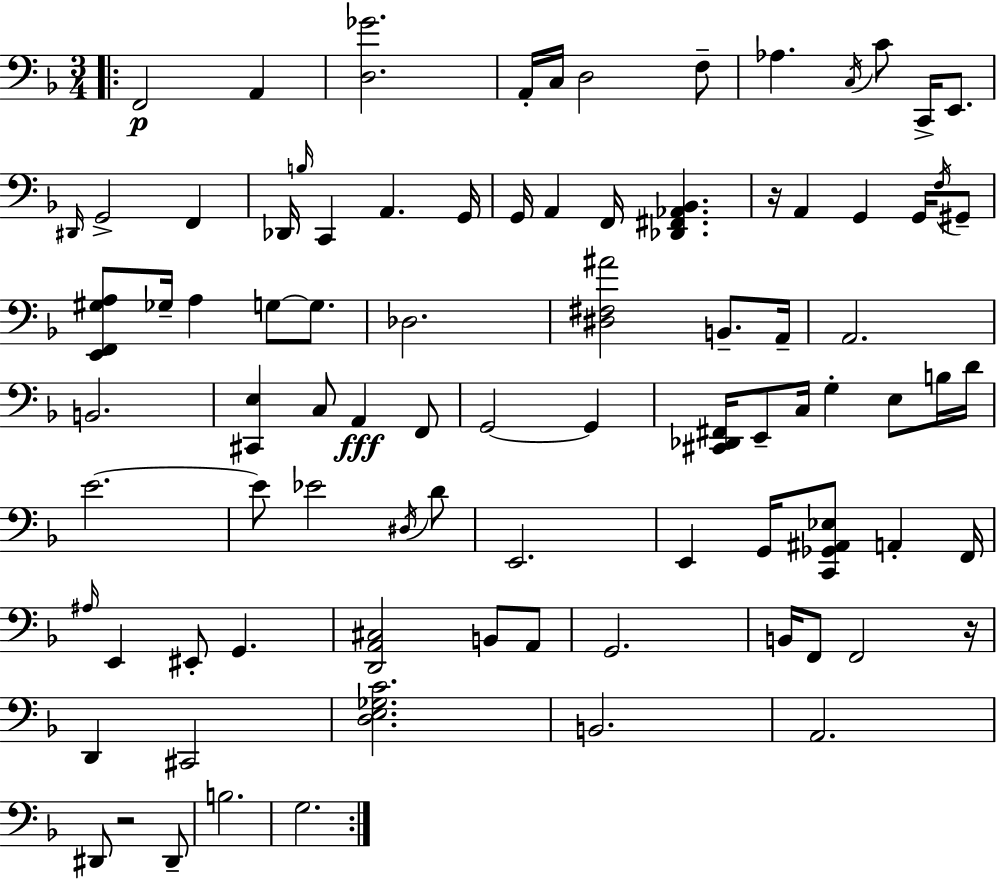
{
  \clef bass
  \numericTimeSignature
  \time 3/4
  \key f \major
  \repeat volta 2 { \bar ".|:" f,2\p a,4 | <d ges'>2. | a,16-. c16 d2 f8-- | aes4. \acciaccatura { c16 } c'8 c,16-> e,8. | \break \grace { dis,16 } g,2-> f,4 | des,16 \grace { b16 } c,4 a,4. g,16 | g,16 a,4 f,16 <des, fis, aes, bes,>4. | r16 a,4 g,4 g,16 \acciaccatura { f16 } gis,8-- | \break <e, f, gis a>8 ges16-- a4 g8~ g8. | des2. | <dis fis ais'>2 b,8.-- a,16-- | a,2. | \break b,2. | <cis, e>4 c8 a,4\fff f,8 | g,2~ g,4 | <cis, des, fis,>16 e,8-- c16 g4-. e8 b16 d'16 | \break e'2.~ | e'8 ees'2 \acciaccatura { dis16 } d'8 | e,2. | e,4 g,16 <c, ges, ais, ees>8 a,4-. f,16 | \break \grace { ais16 } e,4 eis,8-. g,4. | <d, a, cis>2 b,8 a,8 | g,2. | b,16 f,8 f,2 r16 | \break d,4 cis,2 | <d e ges c'>2. | b,2. | a,2. | \break dis,8 r2 dis,8-- | b2. | g2. | }
}